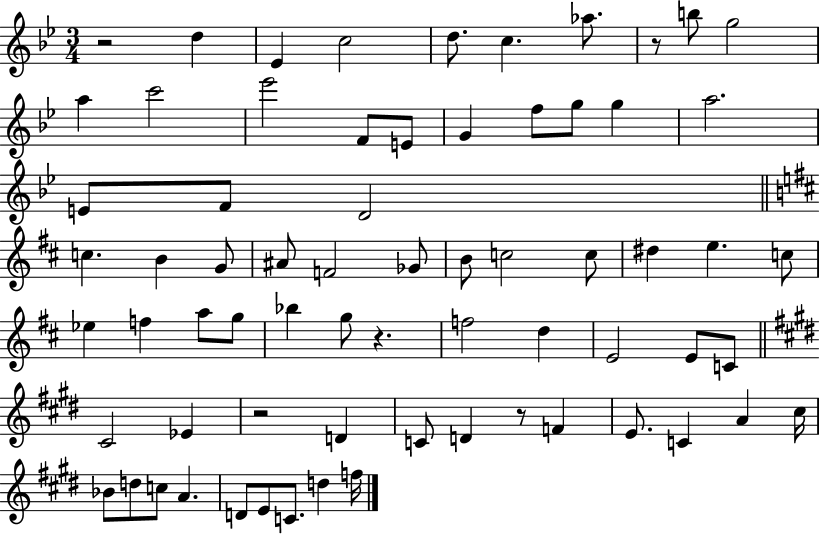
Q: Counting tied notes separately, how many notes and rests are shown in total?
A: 68